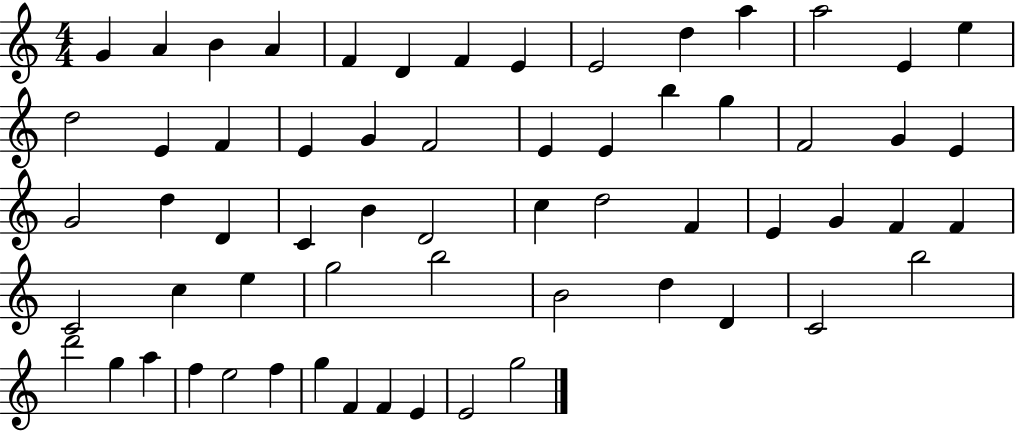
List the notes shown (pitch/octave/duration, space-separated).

G4/q A4/q B4/q A4/q F4/q D4/q F4/q E4/q E4/h D5/q A5/q A5/h E4/q E5/q D5/h E4/q F4/q E4/q G4/q F4/h E4/q E4/q B5/q G5/q F4/h G4/q E4/q G4/h D5/q D4/q C4/q B4/q D4/h C5/q D5/h F4/q E4/q G4/q F4/q F4/q C4/h C5/q E5/q G5/h B5/h B4/h D5/q D4/q C4/h B5/h D6/h G5/q A5/q F5/q E5/h F5/q G5/q F4/q F4/q E4/q E4/h G5/h